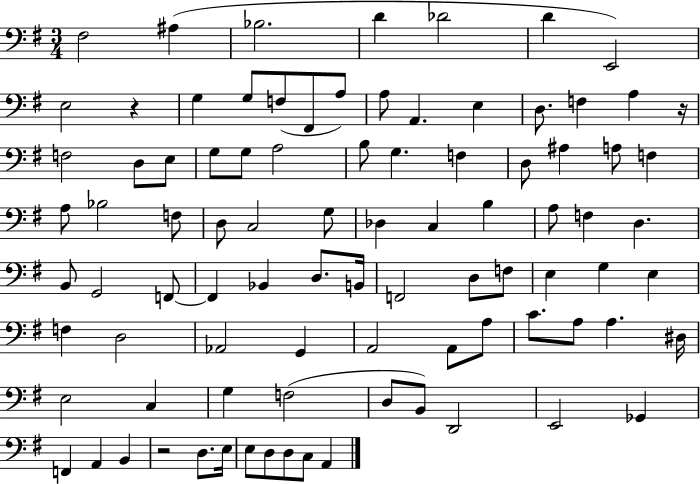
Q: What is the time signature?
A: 3/4